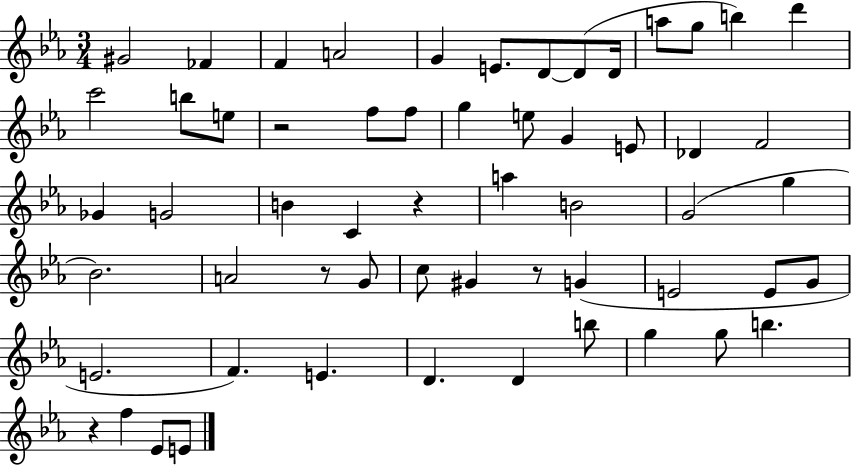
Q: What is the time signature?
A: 3/4